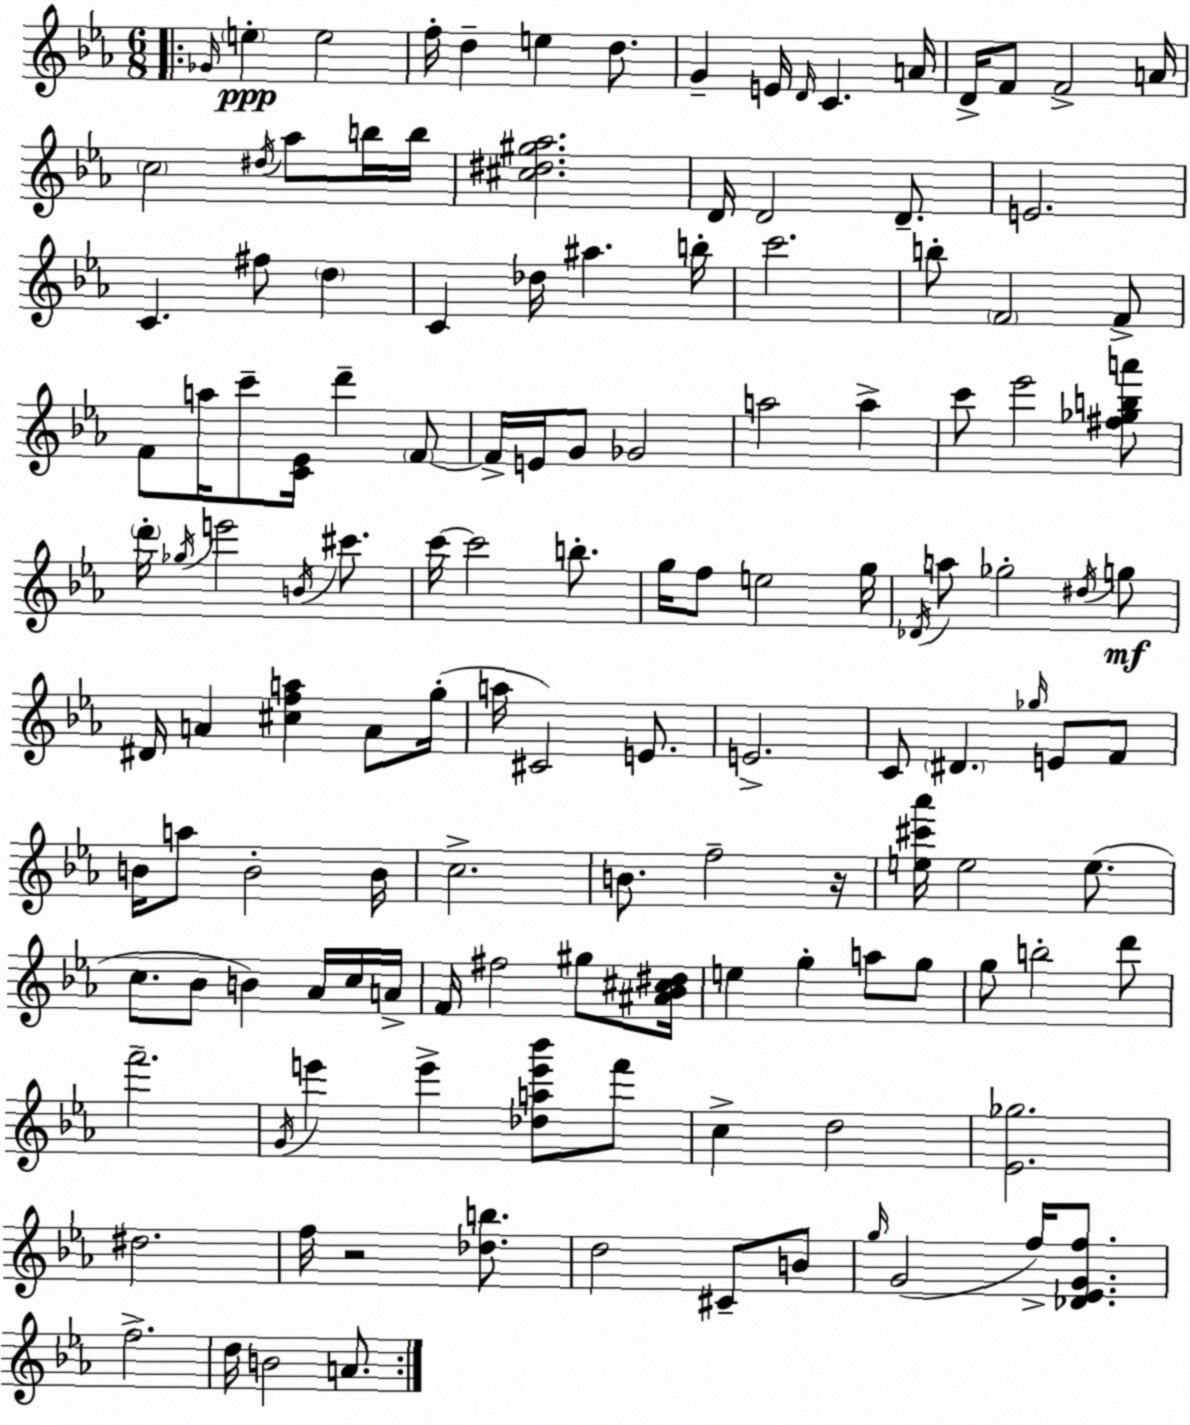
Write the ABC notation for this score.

X:1
T:
M:6/8
L:1/8
K:Eb
|: {_G/2} !ppp!.=e2 =e4 | .f/2 !tenuto!d2 =e2 d3/2 | !tenuto!G2 =E/2 {D/2} C3 =A/2 | !accent!D/2 F !accent!F4 =A/2 |
c4 {/^d/2} a =b/2 =b/2 | [^c^d^ga]6 | D/2 D4 !tenuto!D3/2 | =E6 |
C3 ^f d2 | C2 _d/2 ^a3 .=b/2 | c'6 | .=b F4 !accent!F |
F =a/2 !tenuto!c' [CE]/2 !tenuto!d'2 F- | !accent!F/2 =E/2 G _G4 | =a4 !accent!=a2 | c' e'4 [^f_g=b=a'] |
.d'/2 {/_g/2} =e'4 {/=B/2} ^c'3/2 | c'/2- c'4 .=b3/2 | g/2 f =e4 g/2 | {/_D/2} =a ._g4 {/^d/2} !mf!=g |
^D/2 =A2 [^cf=a]2 =A (.g/2 | =a/2 ^C4) =E3/2 | !accent!=E6 | C ^D3 {_g/2} =E F |
=B/2 =a .=B4 =B/2 | !accent!c6 | =B3/2 !tenuto!f4 z/2 | [=e^c'a']/2 =e4 (=e3/2 |
c3/2 B =B2) A/2 c/2 !accent!=A/2 | F/2 ^f4 ^g [^AB^c^d]/2 | =e2 .g2 =a g | g .=b4 d' |
!tenuto!f'6 | {/G/2} =e'2 !accent!=e'2 [_d=a=e'b'] f' | !accent!c2 d4 | [E_g]6 |
^d6 | f/2 z4 [_d=b]3/2 | d4 !tenuto!^C =B | {g/2} (G4 !accent!f/2) [_DEGf]3/2 |
!accent!f6 | d/2 =B4 =A3/2 :|